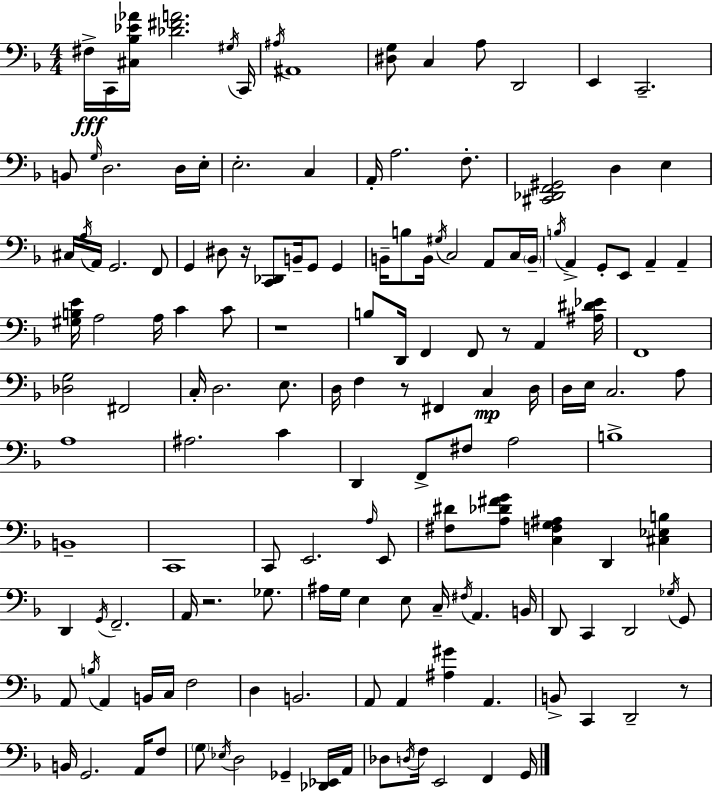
X:1
T:
M:4/4
L:1/8
K:Dm clef=bass
!fff!!accent!^F,/2 C,,/2 [^C,B,_E_A]/2 [_D^F=A]6 {/^G,/2} =C,,/2 | {/^A,/2} ^A,,8 | [^D,G,] C,2 A, =D,,4 | E,,2 !tenuto!C,,6 |
=B,, {G,/2} D,6 D,/2 .E,/2 | .E,6 C,2 | .A,,/2 A,6 .F,3/2 | [^C,,_D,,F,,^G,,]4 =D,2 E,2 |
^C,/2 {/A,/2} A,,/2 G,,6 F,, | G,,2 ^D, z/2 [C,,_D,,] !tenuto!=B,,/2 G,, G,,2 | !tenuto!=B,,/2 =B, =B,,/2 {/^G,/2} C,4 A,, C,/2 !tenuto!=B,,/2 | {/=B,/2} !accent!A,,2 .G,, E,, !tenuto!A,,2 !tenuto!A,,2 |
[^G,=B,E]/2 A,4 A,/2 C2 C | z8 | =B, D,,/2 F,,2 F,, z A,,2 [^A,^D_E]/2 | F,,8 |
[_D,G,]4 ^F,,4 | .C,/2 D,6 E,3/2 | D,/2 F,2 z ^F,,2 !mp!C,2 D,/2 | D,/2 E,/2 C,6 A, |
A,8 | ^A,6 C2 | D,,2 !accent!F,, ^F, A,4 | !accent!=B,8 |
!tenuto!=B,,8 | C,,8 | C,, E,,6 {A,/2} E,, | [^F,^D] [A,_D^FG] [C,=F,G,^A,]2 =D,,2 [^C,_E,=B,]2 |
D,,2 {/G,,/2} !tenuto!F,,6 | A,,/2 z6 _G,3/2 | ^A,/2 G,/2 E,2 E, !tenuto!C,/2 {/^F,/2} =A,,3 =B,,/2 | D,, C,,2 D,,4 {/_G,/2} =G,, |
A,, {/=B,/2} A,,2 =B,,/2 C,/2 F,4 | D,2 =B,,6 | A,, A,,2 [^A,^G]2 =A,,3 | !accent!=B,, C,,2 !tenuto!D,,4 z |
=B,,/2 G,,6 A,,/2 F, | G, {/_E,/2} D,4 !tenuto!_G,,2 [_D,,_E,,]/2 A,,/2 | _D, {/=D,/2} F,/2 E,,4 F,,2 G,,/2 |]